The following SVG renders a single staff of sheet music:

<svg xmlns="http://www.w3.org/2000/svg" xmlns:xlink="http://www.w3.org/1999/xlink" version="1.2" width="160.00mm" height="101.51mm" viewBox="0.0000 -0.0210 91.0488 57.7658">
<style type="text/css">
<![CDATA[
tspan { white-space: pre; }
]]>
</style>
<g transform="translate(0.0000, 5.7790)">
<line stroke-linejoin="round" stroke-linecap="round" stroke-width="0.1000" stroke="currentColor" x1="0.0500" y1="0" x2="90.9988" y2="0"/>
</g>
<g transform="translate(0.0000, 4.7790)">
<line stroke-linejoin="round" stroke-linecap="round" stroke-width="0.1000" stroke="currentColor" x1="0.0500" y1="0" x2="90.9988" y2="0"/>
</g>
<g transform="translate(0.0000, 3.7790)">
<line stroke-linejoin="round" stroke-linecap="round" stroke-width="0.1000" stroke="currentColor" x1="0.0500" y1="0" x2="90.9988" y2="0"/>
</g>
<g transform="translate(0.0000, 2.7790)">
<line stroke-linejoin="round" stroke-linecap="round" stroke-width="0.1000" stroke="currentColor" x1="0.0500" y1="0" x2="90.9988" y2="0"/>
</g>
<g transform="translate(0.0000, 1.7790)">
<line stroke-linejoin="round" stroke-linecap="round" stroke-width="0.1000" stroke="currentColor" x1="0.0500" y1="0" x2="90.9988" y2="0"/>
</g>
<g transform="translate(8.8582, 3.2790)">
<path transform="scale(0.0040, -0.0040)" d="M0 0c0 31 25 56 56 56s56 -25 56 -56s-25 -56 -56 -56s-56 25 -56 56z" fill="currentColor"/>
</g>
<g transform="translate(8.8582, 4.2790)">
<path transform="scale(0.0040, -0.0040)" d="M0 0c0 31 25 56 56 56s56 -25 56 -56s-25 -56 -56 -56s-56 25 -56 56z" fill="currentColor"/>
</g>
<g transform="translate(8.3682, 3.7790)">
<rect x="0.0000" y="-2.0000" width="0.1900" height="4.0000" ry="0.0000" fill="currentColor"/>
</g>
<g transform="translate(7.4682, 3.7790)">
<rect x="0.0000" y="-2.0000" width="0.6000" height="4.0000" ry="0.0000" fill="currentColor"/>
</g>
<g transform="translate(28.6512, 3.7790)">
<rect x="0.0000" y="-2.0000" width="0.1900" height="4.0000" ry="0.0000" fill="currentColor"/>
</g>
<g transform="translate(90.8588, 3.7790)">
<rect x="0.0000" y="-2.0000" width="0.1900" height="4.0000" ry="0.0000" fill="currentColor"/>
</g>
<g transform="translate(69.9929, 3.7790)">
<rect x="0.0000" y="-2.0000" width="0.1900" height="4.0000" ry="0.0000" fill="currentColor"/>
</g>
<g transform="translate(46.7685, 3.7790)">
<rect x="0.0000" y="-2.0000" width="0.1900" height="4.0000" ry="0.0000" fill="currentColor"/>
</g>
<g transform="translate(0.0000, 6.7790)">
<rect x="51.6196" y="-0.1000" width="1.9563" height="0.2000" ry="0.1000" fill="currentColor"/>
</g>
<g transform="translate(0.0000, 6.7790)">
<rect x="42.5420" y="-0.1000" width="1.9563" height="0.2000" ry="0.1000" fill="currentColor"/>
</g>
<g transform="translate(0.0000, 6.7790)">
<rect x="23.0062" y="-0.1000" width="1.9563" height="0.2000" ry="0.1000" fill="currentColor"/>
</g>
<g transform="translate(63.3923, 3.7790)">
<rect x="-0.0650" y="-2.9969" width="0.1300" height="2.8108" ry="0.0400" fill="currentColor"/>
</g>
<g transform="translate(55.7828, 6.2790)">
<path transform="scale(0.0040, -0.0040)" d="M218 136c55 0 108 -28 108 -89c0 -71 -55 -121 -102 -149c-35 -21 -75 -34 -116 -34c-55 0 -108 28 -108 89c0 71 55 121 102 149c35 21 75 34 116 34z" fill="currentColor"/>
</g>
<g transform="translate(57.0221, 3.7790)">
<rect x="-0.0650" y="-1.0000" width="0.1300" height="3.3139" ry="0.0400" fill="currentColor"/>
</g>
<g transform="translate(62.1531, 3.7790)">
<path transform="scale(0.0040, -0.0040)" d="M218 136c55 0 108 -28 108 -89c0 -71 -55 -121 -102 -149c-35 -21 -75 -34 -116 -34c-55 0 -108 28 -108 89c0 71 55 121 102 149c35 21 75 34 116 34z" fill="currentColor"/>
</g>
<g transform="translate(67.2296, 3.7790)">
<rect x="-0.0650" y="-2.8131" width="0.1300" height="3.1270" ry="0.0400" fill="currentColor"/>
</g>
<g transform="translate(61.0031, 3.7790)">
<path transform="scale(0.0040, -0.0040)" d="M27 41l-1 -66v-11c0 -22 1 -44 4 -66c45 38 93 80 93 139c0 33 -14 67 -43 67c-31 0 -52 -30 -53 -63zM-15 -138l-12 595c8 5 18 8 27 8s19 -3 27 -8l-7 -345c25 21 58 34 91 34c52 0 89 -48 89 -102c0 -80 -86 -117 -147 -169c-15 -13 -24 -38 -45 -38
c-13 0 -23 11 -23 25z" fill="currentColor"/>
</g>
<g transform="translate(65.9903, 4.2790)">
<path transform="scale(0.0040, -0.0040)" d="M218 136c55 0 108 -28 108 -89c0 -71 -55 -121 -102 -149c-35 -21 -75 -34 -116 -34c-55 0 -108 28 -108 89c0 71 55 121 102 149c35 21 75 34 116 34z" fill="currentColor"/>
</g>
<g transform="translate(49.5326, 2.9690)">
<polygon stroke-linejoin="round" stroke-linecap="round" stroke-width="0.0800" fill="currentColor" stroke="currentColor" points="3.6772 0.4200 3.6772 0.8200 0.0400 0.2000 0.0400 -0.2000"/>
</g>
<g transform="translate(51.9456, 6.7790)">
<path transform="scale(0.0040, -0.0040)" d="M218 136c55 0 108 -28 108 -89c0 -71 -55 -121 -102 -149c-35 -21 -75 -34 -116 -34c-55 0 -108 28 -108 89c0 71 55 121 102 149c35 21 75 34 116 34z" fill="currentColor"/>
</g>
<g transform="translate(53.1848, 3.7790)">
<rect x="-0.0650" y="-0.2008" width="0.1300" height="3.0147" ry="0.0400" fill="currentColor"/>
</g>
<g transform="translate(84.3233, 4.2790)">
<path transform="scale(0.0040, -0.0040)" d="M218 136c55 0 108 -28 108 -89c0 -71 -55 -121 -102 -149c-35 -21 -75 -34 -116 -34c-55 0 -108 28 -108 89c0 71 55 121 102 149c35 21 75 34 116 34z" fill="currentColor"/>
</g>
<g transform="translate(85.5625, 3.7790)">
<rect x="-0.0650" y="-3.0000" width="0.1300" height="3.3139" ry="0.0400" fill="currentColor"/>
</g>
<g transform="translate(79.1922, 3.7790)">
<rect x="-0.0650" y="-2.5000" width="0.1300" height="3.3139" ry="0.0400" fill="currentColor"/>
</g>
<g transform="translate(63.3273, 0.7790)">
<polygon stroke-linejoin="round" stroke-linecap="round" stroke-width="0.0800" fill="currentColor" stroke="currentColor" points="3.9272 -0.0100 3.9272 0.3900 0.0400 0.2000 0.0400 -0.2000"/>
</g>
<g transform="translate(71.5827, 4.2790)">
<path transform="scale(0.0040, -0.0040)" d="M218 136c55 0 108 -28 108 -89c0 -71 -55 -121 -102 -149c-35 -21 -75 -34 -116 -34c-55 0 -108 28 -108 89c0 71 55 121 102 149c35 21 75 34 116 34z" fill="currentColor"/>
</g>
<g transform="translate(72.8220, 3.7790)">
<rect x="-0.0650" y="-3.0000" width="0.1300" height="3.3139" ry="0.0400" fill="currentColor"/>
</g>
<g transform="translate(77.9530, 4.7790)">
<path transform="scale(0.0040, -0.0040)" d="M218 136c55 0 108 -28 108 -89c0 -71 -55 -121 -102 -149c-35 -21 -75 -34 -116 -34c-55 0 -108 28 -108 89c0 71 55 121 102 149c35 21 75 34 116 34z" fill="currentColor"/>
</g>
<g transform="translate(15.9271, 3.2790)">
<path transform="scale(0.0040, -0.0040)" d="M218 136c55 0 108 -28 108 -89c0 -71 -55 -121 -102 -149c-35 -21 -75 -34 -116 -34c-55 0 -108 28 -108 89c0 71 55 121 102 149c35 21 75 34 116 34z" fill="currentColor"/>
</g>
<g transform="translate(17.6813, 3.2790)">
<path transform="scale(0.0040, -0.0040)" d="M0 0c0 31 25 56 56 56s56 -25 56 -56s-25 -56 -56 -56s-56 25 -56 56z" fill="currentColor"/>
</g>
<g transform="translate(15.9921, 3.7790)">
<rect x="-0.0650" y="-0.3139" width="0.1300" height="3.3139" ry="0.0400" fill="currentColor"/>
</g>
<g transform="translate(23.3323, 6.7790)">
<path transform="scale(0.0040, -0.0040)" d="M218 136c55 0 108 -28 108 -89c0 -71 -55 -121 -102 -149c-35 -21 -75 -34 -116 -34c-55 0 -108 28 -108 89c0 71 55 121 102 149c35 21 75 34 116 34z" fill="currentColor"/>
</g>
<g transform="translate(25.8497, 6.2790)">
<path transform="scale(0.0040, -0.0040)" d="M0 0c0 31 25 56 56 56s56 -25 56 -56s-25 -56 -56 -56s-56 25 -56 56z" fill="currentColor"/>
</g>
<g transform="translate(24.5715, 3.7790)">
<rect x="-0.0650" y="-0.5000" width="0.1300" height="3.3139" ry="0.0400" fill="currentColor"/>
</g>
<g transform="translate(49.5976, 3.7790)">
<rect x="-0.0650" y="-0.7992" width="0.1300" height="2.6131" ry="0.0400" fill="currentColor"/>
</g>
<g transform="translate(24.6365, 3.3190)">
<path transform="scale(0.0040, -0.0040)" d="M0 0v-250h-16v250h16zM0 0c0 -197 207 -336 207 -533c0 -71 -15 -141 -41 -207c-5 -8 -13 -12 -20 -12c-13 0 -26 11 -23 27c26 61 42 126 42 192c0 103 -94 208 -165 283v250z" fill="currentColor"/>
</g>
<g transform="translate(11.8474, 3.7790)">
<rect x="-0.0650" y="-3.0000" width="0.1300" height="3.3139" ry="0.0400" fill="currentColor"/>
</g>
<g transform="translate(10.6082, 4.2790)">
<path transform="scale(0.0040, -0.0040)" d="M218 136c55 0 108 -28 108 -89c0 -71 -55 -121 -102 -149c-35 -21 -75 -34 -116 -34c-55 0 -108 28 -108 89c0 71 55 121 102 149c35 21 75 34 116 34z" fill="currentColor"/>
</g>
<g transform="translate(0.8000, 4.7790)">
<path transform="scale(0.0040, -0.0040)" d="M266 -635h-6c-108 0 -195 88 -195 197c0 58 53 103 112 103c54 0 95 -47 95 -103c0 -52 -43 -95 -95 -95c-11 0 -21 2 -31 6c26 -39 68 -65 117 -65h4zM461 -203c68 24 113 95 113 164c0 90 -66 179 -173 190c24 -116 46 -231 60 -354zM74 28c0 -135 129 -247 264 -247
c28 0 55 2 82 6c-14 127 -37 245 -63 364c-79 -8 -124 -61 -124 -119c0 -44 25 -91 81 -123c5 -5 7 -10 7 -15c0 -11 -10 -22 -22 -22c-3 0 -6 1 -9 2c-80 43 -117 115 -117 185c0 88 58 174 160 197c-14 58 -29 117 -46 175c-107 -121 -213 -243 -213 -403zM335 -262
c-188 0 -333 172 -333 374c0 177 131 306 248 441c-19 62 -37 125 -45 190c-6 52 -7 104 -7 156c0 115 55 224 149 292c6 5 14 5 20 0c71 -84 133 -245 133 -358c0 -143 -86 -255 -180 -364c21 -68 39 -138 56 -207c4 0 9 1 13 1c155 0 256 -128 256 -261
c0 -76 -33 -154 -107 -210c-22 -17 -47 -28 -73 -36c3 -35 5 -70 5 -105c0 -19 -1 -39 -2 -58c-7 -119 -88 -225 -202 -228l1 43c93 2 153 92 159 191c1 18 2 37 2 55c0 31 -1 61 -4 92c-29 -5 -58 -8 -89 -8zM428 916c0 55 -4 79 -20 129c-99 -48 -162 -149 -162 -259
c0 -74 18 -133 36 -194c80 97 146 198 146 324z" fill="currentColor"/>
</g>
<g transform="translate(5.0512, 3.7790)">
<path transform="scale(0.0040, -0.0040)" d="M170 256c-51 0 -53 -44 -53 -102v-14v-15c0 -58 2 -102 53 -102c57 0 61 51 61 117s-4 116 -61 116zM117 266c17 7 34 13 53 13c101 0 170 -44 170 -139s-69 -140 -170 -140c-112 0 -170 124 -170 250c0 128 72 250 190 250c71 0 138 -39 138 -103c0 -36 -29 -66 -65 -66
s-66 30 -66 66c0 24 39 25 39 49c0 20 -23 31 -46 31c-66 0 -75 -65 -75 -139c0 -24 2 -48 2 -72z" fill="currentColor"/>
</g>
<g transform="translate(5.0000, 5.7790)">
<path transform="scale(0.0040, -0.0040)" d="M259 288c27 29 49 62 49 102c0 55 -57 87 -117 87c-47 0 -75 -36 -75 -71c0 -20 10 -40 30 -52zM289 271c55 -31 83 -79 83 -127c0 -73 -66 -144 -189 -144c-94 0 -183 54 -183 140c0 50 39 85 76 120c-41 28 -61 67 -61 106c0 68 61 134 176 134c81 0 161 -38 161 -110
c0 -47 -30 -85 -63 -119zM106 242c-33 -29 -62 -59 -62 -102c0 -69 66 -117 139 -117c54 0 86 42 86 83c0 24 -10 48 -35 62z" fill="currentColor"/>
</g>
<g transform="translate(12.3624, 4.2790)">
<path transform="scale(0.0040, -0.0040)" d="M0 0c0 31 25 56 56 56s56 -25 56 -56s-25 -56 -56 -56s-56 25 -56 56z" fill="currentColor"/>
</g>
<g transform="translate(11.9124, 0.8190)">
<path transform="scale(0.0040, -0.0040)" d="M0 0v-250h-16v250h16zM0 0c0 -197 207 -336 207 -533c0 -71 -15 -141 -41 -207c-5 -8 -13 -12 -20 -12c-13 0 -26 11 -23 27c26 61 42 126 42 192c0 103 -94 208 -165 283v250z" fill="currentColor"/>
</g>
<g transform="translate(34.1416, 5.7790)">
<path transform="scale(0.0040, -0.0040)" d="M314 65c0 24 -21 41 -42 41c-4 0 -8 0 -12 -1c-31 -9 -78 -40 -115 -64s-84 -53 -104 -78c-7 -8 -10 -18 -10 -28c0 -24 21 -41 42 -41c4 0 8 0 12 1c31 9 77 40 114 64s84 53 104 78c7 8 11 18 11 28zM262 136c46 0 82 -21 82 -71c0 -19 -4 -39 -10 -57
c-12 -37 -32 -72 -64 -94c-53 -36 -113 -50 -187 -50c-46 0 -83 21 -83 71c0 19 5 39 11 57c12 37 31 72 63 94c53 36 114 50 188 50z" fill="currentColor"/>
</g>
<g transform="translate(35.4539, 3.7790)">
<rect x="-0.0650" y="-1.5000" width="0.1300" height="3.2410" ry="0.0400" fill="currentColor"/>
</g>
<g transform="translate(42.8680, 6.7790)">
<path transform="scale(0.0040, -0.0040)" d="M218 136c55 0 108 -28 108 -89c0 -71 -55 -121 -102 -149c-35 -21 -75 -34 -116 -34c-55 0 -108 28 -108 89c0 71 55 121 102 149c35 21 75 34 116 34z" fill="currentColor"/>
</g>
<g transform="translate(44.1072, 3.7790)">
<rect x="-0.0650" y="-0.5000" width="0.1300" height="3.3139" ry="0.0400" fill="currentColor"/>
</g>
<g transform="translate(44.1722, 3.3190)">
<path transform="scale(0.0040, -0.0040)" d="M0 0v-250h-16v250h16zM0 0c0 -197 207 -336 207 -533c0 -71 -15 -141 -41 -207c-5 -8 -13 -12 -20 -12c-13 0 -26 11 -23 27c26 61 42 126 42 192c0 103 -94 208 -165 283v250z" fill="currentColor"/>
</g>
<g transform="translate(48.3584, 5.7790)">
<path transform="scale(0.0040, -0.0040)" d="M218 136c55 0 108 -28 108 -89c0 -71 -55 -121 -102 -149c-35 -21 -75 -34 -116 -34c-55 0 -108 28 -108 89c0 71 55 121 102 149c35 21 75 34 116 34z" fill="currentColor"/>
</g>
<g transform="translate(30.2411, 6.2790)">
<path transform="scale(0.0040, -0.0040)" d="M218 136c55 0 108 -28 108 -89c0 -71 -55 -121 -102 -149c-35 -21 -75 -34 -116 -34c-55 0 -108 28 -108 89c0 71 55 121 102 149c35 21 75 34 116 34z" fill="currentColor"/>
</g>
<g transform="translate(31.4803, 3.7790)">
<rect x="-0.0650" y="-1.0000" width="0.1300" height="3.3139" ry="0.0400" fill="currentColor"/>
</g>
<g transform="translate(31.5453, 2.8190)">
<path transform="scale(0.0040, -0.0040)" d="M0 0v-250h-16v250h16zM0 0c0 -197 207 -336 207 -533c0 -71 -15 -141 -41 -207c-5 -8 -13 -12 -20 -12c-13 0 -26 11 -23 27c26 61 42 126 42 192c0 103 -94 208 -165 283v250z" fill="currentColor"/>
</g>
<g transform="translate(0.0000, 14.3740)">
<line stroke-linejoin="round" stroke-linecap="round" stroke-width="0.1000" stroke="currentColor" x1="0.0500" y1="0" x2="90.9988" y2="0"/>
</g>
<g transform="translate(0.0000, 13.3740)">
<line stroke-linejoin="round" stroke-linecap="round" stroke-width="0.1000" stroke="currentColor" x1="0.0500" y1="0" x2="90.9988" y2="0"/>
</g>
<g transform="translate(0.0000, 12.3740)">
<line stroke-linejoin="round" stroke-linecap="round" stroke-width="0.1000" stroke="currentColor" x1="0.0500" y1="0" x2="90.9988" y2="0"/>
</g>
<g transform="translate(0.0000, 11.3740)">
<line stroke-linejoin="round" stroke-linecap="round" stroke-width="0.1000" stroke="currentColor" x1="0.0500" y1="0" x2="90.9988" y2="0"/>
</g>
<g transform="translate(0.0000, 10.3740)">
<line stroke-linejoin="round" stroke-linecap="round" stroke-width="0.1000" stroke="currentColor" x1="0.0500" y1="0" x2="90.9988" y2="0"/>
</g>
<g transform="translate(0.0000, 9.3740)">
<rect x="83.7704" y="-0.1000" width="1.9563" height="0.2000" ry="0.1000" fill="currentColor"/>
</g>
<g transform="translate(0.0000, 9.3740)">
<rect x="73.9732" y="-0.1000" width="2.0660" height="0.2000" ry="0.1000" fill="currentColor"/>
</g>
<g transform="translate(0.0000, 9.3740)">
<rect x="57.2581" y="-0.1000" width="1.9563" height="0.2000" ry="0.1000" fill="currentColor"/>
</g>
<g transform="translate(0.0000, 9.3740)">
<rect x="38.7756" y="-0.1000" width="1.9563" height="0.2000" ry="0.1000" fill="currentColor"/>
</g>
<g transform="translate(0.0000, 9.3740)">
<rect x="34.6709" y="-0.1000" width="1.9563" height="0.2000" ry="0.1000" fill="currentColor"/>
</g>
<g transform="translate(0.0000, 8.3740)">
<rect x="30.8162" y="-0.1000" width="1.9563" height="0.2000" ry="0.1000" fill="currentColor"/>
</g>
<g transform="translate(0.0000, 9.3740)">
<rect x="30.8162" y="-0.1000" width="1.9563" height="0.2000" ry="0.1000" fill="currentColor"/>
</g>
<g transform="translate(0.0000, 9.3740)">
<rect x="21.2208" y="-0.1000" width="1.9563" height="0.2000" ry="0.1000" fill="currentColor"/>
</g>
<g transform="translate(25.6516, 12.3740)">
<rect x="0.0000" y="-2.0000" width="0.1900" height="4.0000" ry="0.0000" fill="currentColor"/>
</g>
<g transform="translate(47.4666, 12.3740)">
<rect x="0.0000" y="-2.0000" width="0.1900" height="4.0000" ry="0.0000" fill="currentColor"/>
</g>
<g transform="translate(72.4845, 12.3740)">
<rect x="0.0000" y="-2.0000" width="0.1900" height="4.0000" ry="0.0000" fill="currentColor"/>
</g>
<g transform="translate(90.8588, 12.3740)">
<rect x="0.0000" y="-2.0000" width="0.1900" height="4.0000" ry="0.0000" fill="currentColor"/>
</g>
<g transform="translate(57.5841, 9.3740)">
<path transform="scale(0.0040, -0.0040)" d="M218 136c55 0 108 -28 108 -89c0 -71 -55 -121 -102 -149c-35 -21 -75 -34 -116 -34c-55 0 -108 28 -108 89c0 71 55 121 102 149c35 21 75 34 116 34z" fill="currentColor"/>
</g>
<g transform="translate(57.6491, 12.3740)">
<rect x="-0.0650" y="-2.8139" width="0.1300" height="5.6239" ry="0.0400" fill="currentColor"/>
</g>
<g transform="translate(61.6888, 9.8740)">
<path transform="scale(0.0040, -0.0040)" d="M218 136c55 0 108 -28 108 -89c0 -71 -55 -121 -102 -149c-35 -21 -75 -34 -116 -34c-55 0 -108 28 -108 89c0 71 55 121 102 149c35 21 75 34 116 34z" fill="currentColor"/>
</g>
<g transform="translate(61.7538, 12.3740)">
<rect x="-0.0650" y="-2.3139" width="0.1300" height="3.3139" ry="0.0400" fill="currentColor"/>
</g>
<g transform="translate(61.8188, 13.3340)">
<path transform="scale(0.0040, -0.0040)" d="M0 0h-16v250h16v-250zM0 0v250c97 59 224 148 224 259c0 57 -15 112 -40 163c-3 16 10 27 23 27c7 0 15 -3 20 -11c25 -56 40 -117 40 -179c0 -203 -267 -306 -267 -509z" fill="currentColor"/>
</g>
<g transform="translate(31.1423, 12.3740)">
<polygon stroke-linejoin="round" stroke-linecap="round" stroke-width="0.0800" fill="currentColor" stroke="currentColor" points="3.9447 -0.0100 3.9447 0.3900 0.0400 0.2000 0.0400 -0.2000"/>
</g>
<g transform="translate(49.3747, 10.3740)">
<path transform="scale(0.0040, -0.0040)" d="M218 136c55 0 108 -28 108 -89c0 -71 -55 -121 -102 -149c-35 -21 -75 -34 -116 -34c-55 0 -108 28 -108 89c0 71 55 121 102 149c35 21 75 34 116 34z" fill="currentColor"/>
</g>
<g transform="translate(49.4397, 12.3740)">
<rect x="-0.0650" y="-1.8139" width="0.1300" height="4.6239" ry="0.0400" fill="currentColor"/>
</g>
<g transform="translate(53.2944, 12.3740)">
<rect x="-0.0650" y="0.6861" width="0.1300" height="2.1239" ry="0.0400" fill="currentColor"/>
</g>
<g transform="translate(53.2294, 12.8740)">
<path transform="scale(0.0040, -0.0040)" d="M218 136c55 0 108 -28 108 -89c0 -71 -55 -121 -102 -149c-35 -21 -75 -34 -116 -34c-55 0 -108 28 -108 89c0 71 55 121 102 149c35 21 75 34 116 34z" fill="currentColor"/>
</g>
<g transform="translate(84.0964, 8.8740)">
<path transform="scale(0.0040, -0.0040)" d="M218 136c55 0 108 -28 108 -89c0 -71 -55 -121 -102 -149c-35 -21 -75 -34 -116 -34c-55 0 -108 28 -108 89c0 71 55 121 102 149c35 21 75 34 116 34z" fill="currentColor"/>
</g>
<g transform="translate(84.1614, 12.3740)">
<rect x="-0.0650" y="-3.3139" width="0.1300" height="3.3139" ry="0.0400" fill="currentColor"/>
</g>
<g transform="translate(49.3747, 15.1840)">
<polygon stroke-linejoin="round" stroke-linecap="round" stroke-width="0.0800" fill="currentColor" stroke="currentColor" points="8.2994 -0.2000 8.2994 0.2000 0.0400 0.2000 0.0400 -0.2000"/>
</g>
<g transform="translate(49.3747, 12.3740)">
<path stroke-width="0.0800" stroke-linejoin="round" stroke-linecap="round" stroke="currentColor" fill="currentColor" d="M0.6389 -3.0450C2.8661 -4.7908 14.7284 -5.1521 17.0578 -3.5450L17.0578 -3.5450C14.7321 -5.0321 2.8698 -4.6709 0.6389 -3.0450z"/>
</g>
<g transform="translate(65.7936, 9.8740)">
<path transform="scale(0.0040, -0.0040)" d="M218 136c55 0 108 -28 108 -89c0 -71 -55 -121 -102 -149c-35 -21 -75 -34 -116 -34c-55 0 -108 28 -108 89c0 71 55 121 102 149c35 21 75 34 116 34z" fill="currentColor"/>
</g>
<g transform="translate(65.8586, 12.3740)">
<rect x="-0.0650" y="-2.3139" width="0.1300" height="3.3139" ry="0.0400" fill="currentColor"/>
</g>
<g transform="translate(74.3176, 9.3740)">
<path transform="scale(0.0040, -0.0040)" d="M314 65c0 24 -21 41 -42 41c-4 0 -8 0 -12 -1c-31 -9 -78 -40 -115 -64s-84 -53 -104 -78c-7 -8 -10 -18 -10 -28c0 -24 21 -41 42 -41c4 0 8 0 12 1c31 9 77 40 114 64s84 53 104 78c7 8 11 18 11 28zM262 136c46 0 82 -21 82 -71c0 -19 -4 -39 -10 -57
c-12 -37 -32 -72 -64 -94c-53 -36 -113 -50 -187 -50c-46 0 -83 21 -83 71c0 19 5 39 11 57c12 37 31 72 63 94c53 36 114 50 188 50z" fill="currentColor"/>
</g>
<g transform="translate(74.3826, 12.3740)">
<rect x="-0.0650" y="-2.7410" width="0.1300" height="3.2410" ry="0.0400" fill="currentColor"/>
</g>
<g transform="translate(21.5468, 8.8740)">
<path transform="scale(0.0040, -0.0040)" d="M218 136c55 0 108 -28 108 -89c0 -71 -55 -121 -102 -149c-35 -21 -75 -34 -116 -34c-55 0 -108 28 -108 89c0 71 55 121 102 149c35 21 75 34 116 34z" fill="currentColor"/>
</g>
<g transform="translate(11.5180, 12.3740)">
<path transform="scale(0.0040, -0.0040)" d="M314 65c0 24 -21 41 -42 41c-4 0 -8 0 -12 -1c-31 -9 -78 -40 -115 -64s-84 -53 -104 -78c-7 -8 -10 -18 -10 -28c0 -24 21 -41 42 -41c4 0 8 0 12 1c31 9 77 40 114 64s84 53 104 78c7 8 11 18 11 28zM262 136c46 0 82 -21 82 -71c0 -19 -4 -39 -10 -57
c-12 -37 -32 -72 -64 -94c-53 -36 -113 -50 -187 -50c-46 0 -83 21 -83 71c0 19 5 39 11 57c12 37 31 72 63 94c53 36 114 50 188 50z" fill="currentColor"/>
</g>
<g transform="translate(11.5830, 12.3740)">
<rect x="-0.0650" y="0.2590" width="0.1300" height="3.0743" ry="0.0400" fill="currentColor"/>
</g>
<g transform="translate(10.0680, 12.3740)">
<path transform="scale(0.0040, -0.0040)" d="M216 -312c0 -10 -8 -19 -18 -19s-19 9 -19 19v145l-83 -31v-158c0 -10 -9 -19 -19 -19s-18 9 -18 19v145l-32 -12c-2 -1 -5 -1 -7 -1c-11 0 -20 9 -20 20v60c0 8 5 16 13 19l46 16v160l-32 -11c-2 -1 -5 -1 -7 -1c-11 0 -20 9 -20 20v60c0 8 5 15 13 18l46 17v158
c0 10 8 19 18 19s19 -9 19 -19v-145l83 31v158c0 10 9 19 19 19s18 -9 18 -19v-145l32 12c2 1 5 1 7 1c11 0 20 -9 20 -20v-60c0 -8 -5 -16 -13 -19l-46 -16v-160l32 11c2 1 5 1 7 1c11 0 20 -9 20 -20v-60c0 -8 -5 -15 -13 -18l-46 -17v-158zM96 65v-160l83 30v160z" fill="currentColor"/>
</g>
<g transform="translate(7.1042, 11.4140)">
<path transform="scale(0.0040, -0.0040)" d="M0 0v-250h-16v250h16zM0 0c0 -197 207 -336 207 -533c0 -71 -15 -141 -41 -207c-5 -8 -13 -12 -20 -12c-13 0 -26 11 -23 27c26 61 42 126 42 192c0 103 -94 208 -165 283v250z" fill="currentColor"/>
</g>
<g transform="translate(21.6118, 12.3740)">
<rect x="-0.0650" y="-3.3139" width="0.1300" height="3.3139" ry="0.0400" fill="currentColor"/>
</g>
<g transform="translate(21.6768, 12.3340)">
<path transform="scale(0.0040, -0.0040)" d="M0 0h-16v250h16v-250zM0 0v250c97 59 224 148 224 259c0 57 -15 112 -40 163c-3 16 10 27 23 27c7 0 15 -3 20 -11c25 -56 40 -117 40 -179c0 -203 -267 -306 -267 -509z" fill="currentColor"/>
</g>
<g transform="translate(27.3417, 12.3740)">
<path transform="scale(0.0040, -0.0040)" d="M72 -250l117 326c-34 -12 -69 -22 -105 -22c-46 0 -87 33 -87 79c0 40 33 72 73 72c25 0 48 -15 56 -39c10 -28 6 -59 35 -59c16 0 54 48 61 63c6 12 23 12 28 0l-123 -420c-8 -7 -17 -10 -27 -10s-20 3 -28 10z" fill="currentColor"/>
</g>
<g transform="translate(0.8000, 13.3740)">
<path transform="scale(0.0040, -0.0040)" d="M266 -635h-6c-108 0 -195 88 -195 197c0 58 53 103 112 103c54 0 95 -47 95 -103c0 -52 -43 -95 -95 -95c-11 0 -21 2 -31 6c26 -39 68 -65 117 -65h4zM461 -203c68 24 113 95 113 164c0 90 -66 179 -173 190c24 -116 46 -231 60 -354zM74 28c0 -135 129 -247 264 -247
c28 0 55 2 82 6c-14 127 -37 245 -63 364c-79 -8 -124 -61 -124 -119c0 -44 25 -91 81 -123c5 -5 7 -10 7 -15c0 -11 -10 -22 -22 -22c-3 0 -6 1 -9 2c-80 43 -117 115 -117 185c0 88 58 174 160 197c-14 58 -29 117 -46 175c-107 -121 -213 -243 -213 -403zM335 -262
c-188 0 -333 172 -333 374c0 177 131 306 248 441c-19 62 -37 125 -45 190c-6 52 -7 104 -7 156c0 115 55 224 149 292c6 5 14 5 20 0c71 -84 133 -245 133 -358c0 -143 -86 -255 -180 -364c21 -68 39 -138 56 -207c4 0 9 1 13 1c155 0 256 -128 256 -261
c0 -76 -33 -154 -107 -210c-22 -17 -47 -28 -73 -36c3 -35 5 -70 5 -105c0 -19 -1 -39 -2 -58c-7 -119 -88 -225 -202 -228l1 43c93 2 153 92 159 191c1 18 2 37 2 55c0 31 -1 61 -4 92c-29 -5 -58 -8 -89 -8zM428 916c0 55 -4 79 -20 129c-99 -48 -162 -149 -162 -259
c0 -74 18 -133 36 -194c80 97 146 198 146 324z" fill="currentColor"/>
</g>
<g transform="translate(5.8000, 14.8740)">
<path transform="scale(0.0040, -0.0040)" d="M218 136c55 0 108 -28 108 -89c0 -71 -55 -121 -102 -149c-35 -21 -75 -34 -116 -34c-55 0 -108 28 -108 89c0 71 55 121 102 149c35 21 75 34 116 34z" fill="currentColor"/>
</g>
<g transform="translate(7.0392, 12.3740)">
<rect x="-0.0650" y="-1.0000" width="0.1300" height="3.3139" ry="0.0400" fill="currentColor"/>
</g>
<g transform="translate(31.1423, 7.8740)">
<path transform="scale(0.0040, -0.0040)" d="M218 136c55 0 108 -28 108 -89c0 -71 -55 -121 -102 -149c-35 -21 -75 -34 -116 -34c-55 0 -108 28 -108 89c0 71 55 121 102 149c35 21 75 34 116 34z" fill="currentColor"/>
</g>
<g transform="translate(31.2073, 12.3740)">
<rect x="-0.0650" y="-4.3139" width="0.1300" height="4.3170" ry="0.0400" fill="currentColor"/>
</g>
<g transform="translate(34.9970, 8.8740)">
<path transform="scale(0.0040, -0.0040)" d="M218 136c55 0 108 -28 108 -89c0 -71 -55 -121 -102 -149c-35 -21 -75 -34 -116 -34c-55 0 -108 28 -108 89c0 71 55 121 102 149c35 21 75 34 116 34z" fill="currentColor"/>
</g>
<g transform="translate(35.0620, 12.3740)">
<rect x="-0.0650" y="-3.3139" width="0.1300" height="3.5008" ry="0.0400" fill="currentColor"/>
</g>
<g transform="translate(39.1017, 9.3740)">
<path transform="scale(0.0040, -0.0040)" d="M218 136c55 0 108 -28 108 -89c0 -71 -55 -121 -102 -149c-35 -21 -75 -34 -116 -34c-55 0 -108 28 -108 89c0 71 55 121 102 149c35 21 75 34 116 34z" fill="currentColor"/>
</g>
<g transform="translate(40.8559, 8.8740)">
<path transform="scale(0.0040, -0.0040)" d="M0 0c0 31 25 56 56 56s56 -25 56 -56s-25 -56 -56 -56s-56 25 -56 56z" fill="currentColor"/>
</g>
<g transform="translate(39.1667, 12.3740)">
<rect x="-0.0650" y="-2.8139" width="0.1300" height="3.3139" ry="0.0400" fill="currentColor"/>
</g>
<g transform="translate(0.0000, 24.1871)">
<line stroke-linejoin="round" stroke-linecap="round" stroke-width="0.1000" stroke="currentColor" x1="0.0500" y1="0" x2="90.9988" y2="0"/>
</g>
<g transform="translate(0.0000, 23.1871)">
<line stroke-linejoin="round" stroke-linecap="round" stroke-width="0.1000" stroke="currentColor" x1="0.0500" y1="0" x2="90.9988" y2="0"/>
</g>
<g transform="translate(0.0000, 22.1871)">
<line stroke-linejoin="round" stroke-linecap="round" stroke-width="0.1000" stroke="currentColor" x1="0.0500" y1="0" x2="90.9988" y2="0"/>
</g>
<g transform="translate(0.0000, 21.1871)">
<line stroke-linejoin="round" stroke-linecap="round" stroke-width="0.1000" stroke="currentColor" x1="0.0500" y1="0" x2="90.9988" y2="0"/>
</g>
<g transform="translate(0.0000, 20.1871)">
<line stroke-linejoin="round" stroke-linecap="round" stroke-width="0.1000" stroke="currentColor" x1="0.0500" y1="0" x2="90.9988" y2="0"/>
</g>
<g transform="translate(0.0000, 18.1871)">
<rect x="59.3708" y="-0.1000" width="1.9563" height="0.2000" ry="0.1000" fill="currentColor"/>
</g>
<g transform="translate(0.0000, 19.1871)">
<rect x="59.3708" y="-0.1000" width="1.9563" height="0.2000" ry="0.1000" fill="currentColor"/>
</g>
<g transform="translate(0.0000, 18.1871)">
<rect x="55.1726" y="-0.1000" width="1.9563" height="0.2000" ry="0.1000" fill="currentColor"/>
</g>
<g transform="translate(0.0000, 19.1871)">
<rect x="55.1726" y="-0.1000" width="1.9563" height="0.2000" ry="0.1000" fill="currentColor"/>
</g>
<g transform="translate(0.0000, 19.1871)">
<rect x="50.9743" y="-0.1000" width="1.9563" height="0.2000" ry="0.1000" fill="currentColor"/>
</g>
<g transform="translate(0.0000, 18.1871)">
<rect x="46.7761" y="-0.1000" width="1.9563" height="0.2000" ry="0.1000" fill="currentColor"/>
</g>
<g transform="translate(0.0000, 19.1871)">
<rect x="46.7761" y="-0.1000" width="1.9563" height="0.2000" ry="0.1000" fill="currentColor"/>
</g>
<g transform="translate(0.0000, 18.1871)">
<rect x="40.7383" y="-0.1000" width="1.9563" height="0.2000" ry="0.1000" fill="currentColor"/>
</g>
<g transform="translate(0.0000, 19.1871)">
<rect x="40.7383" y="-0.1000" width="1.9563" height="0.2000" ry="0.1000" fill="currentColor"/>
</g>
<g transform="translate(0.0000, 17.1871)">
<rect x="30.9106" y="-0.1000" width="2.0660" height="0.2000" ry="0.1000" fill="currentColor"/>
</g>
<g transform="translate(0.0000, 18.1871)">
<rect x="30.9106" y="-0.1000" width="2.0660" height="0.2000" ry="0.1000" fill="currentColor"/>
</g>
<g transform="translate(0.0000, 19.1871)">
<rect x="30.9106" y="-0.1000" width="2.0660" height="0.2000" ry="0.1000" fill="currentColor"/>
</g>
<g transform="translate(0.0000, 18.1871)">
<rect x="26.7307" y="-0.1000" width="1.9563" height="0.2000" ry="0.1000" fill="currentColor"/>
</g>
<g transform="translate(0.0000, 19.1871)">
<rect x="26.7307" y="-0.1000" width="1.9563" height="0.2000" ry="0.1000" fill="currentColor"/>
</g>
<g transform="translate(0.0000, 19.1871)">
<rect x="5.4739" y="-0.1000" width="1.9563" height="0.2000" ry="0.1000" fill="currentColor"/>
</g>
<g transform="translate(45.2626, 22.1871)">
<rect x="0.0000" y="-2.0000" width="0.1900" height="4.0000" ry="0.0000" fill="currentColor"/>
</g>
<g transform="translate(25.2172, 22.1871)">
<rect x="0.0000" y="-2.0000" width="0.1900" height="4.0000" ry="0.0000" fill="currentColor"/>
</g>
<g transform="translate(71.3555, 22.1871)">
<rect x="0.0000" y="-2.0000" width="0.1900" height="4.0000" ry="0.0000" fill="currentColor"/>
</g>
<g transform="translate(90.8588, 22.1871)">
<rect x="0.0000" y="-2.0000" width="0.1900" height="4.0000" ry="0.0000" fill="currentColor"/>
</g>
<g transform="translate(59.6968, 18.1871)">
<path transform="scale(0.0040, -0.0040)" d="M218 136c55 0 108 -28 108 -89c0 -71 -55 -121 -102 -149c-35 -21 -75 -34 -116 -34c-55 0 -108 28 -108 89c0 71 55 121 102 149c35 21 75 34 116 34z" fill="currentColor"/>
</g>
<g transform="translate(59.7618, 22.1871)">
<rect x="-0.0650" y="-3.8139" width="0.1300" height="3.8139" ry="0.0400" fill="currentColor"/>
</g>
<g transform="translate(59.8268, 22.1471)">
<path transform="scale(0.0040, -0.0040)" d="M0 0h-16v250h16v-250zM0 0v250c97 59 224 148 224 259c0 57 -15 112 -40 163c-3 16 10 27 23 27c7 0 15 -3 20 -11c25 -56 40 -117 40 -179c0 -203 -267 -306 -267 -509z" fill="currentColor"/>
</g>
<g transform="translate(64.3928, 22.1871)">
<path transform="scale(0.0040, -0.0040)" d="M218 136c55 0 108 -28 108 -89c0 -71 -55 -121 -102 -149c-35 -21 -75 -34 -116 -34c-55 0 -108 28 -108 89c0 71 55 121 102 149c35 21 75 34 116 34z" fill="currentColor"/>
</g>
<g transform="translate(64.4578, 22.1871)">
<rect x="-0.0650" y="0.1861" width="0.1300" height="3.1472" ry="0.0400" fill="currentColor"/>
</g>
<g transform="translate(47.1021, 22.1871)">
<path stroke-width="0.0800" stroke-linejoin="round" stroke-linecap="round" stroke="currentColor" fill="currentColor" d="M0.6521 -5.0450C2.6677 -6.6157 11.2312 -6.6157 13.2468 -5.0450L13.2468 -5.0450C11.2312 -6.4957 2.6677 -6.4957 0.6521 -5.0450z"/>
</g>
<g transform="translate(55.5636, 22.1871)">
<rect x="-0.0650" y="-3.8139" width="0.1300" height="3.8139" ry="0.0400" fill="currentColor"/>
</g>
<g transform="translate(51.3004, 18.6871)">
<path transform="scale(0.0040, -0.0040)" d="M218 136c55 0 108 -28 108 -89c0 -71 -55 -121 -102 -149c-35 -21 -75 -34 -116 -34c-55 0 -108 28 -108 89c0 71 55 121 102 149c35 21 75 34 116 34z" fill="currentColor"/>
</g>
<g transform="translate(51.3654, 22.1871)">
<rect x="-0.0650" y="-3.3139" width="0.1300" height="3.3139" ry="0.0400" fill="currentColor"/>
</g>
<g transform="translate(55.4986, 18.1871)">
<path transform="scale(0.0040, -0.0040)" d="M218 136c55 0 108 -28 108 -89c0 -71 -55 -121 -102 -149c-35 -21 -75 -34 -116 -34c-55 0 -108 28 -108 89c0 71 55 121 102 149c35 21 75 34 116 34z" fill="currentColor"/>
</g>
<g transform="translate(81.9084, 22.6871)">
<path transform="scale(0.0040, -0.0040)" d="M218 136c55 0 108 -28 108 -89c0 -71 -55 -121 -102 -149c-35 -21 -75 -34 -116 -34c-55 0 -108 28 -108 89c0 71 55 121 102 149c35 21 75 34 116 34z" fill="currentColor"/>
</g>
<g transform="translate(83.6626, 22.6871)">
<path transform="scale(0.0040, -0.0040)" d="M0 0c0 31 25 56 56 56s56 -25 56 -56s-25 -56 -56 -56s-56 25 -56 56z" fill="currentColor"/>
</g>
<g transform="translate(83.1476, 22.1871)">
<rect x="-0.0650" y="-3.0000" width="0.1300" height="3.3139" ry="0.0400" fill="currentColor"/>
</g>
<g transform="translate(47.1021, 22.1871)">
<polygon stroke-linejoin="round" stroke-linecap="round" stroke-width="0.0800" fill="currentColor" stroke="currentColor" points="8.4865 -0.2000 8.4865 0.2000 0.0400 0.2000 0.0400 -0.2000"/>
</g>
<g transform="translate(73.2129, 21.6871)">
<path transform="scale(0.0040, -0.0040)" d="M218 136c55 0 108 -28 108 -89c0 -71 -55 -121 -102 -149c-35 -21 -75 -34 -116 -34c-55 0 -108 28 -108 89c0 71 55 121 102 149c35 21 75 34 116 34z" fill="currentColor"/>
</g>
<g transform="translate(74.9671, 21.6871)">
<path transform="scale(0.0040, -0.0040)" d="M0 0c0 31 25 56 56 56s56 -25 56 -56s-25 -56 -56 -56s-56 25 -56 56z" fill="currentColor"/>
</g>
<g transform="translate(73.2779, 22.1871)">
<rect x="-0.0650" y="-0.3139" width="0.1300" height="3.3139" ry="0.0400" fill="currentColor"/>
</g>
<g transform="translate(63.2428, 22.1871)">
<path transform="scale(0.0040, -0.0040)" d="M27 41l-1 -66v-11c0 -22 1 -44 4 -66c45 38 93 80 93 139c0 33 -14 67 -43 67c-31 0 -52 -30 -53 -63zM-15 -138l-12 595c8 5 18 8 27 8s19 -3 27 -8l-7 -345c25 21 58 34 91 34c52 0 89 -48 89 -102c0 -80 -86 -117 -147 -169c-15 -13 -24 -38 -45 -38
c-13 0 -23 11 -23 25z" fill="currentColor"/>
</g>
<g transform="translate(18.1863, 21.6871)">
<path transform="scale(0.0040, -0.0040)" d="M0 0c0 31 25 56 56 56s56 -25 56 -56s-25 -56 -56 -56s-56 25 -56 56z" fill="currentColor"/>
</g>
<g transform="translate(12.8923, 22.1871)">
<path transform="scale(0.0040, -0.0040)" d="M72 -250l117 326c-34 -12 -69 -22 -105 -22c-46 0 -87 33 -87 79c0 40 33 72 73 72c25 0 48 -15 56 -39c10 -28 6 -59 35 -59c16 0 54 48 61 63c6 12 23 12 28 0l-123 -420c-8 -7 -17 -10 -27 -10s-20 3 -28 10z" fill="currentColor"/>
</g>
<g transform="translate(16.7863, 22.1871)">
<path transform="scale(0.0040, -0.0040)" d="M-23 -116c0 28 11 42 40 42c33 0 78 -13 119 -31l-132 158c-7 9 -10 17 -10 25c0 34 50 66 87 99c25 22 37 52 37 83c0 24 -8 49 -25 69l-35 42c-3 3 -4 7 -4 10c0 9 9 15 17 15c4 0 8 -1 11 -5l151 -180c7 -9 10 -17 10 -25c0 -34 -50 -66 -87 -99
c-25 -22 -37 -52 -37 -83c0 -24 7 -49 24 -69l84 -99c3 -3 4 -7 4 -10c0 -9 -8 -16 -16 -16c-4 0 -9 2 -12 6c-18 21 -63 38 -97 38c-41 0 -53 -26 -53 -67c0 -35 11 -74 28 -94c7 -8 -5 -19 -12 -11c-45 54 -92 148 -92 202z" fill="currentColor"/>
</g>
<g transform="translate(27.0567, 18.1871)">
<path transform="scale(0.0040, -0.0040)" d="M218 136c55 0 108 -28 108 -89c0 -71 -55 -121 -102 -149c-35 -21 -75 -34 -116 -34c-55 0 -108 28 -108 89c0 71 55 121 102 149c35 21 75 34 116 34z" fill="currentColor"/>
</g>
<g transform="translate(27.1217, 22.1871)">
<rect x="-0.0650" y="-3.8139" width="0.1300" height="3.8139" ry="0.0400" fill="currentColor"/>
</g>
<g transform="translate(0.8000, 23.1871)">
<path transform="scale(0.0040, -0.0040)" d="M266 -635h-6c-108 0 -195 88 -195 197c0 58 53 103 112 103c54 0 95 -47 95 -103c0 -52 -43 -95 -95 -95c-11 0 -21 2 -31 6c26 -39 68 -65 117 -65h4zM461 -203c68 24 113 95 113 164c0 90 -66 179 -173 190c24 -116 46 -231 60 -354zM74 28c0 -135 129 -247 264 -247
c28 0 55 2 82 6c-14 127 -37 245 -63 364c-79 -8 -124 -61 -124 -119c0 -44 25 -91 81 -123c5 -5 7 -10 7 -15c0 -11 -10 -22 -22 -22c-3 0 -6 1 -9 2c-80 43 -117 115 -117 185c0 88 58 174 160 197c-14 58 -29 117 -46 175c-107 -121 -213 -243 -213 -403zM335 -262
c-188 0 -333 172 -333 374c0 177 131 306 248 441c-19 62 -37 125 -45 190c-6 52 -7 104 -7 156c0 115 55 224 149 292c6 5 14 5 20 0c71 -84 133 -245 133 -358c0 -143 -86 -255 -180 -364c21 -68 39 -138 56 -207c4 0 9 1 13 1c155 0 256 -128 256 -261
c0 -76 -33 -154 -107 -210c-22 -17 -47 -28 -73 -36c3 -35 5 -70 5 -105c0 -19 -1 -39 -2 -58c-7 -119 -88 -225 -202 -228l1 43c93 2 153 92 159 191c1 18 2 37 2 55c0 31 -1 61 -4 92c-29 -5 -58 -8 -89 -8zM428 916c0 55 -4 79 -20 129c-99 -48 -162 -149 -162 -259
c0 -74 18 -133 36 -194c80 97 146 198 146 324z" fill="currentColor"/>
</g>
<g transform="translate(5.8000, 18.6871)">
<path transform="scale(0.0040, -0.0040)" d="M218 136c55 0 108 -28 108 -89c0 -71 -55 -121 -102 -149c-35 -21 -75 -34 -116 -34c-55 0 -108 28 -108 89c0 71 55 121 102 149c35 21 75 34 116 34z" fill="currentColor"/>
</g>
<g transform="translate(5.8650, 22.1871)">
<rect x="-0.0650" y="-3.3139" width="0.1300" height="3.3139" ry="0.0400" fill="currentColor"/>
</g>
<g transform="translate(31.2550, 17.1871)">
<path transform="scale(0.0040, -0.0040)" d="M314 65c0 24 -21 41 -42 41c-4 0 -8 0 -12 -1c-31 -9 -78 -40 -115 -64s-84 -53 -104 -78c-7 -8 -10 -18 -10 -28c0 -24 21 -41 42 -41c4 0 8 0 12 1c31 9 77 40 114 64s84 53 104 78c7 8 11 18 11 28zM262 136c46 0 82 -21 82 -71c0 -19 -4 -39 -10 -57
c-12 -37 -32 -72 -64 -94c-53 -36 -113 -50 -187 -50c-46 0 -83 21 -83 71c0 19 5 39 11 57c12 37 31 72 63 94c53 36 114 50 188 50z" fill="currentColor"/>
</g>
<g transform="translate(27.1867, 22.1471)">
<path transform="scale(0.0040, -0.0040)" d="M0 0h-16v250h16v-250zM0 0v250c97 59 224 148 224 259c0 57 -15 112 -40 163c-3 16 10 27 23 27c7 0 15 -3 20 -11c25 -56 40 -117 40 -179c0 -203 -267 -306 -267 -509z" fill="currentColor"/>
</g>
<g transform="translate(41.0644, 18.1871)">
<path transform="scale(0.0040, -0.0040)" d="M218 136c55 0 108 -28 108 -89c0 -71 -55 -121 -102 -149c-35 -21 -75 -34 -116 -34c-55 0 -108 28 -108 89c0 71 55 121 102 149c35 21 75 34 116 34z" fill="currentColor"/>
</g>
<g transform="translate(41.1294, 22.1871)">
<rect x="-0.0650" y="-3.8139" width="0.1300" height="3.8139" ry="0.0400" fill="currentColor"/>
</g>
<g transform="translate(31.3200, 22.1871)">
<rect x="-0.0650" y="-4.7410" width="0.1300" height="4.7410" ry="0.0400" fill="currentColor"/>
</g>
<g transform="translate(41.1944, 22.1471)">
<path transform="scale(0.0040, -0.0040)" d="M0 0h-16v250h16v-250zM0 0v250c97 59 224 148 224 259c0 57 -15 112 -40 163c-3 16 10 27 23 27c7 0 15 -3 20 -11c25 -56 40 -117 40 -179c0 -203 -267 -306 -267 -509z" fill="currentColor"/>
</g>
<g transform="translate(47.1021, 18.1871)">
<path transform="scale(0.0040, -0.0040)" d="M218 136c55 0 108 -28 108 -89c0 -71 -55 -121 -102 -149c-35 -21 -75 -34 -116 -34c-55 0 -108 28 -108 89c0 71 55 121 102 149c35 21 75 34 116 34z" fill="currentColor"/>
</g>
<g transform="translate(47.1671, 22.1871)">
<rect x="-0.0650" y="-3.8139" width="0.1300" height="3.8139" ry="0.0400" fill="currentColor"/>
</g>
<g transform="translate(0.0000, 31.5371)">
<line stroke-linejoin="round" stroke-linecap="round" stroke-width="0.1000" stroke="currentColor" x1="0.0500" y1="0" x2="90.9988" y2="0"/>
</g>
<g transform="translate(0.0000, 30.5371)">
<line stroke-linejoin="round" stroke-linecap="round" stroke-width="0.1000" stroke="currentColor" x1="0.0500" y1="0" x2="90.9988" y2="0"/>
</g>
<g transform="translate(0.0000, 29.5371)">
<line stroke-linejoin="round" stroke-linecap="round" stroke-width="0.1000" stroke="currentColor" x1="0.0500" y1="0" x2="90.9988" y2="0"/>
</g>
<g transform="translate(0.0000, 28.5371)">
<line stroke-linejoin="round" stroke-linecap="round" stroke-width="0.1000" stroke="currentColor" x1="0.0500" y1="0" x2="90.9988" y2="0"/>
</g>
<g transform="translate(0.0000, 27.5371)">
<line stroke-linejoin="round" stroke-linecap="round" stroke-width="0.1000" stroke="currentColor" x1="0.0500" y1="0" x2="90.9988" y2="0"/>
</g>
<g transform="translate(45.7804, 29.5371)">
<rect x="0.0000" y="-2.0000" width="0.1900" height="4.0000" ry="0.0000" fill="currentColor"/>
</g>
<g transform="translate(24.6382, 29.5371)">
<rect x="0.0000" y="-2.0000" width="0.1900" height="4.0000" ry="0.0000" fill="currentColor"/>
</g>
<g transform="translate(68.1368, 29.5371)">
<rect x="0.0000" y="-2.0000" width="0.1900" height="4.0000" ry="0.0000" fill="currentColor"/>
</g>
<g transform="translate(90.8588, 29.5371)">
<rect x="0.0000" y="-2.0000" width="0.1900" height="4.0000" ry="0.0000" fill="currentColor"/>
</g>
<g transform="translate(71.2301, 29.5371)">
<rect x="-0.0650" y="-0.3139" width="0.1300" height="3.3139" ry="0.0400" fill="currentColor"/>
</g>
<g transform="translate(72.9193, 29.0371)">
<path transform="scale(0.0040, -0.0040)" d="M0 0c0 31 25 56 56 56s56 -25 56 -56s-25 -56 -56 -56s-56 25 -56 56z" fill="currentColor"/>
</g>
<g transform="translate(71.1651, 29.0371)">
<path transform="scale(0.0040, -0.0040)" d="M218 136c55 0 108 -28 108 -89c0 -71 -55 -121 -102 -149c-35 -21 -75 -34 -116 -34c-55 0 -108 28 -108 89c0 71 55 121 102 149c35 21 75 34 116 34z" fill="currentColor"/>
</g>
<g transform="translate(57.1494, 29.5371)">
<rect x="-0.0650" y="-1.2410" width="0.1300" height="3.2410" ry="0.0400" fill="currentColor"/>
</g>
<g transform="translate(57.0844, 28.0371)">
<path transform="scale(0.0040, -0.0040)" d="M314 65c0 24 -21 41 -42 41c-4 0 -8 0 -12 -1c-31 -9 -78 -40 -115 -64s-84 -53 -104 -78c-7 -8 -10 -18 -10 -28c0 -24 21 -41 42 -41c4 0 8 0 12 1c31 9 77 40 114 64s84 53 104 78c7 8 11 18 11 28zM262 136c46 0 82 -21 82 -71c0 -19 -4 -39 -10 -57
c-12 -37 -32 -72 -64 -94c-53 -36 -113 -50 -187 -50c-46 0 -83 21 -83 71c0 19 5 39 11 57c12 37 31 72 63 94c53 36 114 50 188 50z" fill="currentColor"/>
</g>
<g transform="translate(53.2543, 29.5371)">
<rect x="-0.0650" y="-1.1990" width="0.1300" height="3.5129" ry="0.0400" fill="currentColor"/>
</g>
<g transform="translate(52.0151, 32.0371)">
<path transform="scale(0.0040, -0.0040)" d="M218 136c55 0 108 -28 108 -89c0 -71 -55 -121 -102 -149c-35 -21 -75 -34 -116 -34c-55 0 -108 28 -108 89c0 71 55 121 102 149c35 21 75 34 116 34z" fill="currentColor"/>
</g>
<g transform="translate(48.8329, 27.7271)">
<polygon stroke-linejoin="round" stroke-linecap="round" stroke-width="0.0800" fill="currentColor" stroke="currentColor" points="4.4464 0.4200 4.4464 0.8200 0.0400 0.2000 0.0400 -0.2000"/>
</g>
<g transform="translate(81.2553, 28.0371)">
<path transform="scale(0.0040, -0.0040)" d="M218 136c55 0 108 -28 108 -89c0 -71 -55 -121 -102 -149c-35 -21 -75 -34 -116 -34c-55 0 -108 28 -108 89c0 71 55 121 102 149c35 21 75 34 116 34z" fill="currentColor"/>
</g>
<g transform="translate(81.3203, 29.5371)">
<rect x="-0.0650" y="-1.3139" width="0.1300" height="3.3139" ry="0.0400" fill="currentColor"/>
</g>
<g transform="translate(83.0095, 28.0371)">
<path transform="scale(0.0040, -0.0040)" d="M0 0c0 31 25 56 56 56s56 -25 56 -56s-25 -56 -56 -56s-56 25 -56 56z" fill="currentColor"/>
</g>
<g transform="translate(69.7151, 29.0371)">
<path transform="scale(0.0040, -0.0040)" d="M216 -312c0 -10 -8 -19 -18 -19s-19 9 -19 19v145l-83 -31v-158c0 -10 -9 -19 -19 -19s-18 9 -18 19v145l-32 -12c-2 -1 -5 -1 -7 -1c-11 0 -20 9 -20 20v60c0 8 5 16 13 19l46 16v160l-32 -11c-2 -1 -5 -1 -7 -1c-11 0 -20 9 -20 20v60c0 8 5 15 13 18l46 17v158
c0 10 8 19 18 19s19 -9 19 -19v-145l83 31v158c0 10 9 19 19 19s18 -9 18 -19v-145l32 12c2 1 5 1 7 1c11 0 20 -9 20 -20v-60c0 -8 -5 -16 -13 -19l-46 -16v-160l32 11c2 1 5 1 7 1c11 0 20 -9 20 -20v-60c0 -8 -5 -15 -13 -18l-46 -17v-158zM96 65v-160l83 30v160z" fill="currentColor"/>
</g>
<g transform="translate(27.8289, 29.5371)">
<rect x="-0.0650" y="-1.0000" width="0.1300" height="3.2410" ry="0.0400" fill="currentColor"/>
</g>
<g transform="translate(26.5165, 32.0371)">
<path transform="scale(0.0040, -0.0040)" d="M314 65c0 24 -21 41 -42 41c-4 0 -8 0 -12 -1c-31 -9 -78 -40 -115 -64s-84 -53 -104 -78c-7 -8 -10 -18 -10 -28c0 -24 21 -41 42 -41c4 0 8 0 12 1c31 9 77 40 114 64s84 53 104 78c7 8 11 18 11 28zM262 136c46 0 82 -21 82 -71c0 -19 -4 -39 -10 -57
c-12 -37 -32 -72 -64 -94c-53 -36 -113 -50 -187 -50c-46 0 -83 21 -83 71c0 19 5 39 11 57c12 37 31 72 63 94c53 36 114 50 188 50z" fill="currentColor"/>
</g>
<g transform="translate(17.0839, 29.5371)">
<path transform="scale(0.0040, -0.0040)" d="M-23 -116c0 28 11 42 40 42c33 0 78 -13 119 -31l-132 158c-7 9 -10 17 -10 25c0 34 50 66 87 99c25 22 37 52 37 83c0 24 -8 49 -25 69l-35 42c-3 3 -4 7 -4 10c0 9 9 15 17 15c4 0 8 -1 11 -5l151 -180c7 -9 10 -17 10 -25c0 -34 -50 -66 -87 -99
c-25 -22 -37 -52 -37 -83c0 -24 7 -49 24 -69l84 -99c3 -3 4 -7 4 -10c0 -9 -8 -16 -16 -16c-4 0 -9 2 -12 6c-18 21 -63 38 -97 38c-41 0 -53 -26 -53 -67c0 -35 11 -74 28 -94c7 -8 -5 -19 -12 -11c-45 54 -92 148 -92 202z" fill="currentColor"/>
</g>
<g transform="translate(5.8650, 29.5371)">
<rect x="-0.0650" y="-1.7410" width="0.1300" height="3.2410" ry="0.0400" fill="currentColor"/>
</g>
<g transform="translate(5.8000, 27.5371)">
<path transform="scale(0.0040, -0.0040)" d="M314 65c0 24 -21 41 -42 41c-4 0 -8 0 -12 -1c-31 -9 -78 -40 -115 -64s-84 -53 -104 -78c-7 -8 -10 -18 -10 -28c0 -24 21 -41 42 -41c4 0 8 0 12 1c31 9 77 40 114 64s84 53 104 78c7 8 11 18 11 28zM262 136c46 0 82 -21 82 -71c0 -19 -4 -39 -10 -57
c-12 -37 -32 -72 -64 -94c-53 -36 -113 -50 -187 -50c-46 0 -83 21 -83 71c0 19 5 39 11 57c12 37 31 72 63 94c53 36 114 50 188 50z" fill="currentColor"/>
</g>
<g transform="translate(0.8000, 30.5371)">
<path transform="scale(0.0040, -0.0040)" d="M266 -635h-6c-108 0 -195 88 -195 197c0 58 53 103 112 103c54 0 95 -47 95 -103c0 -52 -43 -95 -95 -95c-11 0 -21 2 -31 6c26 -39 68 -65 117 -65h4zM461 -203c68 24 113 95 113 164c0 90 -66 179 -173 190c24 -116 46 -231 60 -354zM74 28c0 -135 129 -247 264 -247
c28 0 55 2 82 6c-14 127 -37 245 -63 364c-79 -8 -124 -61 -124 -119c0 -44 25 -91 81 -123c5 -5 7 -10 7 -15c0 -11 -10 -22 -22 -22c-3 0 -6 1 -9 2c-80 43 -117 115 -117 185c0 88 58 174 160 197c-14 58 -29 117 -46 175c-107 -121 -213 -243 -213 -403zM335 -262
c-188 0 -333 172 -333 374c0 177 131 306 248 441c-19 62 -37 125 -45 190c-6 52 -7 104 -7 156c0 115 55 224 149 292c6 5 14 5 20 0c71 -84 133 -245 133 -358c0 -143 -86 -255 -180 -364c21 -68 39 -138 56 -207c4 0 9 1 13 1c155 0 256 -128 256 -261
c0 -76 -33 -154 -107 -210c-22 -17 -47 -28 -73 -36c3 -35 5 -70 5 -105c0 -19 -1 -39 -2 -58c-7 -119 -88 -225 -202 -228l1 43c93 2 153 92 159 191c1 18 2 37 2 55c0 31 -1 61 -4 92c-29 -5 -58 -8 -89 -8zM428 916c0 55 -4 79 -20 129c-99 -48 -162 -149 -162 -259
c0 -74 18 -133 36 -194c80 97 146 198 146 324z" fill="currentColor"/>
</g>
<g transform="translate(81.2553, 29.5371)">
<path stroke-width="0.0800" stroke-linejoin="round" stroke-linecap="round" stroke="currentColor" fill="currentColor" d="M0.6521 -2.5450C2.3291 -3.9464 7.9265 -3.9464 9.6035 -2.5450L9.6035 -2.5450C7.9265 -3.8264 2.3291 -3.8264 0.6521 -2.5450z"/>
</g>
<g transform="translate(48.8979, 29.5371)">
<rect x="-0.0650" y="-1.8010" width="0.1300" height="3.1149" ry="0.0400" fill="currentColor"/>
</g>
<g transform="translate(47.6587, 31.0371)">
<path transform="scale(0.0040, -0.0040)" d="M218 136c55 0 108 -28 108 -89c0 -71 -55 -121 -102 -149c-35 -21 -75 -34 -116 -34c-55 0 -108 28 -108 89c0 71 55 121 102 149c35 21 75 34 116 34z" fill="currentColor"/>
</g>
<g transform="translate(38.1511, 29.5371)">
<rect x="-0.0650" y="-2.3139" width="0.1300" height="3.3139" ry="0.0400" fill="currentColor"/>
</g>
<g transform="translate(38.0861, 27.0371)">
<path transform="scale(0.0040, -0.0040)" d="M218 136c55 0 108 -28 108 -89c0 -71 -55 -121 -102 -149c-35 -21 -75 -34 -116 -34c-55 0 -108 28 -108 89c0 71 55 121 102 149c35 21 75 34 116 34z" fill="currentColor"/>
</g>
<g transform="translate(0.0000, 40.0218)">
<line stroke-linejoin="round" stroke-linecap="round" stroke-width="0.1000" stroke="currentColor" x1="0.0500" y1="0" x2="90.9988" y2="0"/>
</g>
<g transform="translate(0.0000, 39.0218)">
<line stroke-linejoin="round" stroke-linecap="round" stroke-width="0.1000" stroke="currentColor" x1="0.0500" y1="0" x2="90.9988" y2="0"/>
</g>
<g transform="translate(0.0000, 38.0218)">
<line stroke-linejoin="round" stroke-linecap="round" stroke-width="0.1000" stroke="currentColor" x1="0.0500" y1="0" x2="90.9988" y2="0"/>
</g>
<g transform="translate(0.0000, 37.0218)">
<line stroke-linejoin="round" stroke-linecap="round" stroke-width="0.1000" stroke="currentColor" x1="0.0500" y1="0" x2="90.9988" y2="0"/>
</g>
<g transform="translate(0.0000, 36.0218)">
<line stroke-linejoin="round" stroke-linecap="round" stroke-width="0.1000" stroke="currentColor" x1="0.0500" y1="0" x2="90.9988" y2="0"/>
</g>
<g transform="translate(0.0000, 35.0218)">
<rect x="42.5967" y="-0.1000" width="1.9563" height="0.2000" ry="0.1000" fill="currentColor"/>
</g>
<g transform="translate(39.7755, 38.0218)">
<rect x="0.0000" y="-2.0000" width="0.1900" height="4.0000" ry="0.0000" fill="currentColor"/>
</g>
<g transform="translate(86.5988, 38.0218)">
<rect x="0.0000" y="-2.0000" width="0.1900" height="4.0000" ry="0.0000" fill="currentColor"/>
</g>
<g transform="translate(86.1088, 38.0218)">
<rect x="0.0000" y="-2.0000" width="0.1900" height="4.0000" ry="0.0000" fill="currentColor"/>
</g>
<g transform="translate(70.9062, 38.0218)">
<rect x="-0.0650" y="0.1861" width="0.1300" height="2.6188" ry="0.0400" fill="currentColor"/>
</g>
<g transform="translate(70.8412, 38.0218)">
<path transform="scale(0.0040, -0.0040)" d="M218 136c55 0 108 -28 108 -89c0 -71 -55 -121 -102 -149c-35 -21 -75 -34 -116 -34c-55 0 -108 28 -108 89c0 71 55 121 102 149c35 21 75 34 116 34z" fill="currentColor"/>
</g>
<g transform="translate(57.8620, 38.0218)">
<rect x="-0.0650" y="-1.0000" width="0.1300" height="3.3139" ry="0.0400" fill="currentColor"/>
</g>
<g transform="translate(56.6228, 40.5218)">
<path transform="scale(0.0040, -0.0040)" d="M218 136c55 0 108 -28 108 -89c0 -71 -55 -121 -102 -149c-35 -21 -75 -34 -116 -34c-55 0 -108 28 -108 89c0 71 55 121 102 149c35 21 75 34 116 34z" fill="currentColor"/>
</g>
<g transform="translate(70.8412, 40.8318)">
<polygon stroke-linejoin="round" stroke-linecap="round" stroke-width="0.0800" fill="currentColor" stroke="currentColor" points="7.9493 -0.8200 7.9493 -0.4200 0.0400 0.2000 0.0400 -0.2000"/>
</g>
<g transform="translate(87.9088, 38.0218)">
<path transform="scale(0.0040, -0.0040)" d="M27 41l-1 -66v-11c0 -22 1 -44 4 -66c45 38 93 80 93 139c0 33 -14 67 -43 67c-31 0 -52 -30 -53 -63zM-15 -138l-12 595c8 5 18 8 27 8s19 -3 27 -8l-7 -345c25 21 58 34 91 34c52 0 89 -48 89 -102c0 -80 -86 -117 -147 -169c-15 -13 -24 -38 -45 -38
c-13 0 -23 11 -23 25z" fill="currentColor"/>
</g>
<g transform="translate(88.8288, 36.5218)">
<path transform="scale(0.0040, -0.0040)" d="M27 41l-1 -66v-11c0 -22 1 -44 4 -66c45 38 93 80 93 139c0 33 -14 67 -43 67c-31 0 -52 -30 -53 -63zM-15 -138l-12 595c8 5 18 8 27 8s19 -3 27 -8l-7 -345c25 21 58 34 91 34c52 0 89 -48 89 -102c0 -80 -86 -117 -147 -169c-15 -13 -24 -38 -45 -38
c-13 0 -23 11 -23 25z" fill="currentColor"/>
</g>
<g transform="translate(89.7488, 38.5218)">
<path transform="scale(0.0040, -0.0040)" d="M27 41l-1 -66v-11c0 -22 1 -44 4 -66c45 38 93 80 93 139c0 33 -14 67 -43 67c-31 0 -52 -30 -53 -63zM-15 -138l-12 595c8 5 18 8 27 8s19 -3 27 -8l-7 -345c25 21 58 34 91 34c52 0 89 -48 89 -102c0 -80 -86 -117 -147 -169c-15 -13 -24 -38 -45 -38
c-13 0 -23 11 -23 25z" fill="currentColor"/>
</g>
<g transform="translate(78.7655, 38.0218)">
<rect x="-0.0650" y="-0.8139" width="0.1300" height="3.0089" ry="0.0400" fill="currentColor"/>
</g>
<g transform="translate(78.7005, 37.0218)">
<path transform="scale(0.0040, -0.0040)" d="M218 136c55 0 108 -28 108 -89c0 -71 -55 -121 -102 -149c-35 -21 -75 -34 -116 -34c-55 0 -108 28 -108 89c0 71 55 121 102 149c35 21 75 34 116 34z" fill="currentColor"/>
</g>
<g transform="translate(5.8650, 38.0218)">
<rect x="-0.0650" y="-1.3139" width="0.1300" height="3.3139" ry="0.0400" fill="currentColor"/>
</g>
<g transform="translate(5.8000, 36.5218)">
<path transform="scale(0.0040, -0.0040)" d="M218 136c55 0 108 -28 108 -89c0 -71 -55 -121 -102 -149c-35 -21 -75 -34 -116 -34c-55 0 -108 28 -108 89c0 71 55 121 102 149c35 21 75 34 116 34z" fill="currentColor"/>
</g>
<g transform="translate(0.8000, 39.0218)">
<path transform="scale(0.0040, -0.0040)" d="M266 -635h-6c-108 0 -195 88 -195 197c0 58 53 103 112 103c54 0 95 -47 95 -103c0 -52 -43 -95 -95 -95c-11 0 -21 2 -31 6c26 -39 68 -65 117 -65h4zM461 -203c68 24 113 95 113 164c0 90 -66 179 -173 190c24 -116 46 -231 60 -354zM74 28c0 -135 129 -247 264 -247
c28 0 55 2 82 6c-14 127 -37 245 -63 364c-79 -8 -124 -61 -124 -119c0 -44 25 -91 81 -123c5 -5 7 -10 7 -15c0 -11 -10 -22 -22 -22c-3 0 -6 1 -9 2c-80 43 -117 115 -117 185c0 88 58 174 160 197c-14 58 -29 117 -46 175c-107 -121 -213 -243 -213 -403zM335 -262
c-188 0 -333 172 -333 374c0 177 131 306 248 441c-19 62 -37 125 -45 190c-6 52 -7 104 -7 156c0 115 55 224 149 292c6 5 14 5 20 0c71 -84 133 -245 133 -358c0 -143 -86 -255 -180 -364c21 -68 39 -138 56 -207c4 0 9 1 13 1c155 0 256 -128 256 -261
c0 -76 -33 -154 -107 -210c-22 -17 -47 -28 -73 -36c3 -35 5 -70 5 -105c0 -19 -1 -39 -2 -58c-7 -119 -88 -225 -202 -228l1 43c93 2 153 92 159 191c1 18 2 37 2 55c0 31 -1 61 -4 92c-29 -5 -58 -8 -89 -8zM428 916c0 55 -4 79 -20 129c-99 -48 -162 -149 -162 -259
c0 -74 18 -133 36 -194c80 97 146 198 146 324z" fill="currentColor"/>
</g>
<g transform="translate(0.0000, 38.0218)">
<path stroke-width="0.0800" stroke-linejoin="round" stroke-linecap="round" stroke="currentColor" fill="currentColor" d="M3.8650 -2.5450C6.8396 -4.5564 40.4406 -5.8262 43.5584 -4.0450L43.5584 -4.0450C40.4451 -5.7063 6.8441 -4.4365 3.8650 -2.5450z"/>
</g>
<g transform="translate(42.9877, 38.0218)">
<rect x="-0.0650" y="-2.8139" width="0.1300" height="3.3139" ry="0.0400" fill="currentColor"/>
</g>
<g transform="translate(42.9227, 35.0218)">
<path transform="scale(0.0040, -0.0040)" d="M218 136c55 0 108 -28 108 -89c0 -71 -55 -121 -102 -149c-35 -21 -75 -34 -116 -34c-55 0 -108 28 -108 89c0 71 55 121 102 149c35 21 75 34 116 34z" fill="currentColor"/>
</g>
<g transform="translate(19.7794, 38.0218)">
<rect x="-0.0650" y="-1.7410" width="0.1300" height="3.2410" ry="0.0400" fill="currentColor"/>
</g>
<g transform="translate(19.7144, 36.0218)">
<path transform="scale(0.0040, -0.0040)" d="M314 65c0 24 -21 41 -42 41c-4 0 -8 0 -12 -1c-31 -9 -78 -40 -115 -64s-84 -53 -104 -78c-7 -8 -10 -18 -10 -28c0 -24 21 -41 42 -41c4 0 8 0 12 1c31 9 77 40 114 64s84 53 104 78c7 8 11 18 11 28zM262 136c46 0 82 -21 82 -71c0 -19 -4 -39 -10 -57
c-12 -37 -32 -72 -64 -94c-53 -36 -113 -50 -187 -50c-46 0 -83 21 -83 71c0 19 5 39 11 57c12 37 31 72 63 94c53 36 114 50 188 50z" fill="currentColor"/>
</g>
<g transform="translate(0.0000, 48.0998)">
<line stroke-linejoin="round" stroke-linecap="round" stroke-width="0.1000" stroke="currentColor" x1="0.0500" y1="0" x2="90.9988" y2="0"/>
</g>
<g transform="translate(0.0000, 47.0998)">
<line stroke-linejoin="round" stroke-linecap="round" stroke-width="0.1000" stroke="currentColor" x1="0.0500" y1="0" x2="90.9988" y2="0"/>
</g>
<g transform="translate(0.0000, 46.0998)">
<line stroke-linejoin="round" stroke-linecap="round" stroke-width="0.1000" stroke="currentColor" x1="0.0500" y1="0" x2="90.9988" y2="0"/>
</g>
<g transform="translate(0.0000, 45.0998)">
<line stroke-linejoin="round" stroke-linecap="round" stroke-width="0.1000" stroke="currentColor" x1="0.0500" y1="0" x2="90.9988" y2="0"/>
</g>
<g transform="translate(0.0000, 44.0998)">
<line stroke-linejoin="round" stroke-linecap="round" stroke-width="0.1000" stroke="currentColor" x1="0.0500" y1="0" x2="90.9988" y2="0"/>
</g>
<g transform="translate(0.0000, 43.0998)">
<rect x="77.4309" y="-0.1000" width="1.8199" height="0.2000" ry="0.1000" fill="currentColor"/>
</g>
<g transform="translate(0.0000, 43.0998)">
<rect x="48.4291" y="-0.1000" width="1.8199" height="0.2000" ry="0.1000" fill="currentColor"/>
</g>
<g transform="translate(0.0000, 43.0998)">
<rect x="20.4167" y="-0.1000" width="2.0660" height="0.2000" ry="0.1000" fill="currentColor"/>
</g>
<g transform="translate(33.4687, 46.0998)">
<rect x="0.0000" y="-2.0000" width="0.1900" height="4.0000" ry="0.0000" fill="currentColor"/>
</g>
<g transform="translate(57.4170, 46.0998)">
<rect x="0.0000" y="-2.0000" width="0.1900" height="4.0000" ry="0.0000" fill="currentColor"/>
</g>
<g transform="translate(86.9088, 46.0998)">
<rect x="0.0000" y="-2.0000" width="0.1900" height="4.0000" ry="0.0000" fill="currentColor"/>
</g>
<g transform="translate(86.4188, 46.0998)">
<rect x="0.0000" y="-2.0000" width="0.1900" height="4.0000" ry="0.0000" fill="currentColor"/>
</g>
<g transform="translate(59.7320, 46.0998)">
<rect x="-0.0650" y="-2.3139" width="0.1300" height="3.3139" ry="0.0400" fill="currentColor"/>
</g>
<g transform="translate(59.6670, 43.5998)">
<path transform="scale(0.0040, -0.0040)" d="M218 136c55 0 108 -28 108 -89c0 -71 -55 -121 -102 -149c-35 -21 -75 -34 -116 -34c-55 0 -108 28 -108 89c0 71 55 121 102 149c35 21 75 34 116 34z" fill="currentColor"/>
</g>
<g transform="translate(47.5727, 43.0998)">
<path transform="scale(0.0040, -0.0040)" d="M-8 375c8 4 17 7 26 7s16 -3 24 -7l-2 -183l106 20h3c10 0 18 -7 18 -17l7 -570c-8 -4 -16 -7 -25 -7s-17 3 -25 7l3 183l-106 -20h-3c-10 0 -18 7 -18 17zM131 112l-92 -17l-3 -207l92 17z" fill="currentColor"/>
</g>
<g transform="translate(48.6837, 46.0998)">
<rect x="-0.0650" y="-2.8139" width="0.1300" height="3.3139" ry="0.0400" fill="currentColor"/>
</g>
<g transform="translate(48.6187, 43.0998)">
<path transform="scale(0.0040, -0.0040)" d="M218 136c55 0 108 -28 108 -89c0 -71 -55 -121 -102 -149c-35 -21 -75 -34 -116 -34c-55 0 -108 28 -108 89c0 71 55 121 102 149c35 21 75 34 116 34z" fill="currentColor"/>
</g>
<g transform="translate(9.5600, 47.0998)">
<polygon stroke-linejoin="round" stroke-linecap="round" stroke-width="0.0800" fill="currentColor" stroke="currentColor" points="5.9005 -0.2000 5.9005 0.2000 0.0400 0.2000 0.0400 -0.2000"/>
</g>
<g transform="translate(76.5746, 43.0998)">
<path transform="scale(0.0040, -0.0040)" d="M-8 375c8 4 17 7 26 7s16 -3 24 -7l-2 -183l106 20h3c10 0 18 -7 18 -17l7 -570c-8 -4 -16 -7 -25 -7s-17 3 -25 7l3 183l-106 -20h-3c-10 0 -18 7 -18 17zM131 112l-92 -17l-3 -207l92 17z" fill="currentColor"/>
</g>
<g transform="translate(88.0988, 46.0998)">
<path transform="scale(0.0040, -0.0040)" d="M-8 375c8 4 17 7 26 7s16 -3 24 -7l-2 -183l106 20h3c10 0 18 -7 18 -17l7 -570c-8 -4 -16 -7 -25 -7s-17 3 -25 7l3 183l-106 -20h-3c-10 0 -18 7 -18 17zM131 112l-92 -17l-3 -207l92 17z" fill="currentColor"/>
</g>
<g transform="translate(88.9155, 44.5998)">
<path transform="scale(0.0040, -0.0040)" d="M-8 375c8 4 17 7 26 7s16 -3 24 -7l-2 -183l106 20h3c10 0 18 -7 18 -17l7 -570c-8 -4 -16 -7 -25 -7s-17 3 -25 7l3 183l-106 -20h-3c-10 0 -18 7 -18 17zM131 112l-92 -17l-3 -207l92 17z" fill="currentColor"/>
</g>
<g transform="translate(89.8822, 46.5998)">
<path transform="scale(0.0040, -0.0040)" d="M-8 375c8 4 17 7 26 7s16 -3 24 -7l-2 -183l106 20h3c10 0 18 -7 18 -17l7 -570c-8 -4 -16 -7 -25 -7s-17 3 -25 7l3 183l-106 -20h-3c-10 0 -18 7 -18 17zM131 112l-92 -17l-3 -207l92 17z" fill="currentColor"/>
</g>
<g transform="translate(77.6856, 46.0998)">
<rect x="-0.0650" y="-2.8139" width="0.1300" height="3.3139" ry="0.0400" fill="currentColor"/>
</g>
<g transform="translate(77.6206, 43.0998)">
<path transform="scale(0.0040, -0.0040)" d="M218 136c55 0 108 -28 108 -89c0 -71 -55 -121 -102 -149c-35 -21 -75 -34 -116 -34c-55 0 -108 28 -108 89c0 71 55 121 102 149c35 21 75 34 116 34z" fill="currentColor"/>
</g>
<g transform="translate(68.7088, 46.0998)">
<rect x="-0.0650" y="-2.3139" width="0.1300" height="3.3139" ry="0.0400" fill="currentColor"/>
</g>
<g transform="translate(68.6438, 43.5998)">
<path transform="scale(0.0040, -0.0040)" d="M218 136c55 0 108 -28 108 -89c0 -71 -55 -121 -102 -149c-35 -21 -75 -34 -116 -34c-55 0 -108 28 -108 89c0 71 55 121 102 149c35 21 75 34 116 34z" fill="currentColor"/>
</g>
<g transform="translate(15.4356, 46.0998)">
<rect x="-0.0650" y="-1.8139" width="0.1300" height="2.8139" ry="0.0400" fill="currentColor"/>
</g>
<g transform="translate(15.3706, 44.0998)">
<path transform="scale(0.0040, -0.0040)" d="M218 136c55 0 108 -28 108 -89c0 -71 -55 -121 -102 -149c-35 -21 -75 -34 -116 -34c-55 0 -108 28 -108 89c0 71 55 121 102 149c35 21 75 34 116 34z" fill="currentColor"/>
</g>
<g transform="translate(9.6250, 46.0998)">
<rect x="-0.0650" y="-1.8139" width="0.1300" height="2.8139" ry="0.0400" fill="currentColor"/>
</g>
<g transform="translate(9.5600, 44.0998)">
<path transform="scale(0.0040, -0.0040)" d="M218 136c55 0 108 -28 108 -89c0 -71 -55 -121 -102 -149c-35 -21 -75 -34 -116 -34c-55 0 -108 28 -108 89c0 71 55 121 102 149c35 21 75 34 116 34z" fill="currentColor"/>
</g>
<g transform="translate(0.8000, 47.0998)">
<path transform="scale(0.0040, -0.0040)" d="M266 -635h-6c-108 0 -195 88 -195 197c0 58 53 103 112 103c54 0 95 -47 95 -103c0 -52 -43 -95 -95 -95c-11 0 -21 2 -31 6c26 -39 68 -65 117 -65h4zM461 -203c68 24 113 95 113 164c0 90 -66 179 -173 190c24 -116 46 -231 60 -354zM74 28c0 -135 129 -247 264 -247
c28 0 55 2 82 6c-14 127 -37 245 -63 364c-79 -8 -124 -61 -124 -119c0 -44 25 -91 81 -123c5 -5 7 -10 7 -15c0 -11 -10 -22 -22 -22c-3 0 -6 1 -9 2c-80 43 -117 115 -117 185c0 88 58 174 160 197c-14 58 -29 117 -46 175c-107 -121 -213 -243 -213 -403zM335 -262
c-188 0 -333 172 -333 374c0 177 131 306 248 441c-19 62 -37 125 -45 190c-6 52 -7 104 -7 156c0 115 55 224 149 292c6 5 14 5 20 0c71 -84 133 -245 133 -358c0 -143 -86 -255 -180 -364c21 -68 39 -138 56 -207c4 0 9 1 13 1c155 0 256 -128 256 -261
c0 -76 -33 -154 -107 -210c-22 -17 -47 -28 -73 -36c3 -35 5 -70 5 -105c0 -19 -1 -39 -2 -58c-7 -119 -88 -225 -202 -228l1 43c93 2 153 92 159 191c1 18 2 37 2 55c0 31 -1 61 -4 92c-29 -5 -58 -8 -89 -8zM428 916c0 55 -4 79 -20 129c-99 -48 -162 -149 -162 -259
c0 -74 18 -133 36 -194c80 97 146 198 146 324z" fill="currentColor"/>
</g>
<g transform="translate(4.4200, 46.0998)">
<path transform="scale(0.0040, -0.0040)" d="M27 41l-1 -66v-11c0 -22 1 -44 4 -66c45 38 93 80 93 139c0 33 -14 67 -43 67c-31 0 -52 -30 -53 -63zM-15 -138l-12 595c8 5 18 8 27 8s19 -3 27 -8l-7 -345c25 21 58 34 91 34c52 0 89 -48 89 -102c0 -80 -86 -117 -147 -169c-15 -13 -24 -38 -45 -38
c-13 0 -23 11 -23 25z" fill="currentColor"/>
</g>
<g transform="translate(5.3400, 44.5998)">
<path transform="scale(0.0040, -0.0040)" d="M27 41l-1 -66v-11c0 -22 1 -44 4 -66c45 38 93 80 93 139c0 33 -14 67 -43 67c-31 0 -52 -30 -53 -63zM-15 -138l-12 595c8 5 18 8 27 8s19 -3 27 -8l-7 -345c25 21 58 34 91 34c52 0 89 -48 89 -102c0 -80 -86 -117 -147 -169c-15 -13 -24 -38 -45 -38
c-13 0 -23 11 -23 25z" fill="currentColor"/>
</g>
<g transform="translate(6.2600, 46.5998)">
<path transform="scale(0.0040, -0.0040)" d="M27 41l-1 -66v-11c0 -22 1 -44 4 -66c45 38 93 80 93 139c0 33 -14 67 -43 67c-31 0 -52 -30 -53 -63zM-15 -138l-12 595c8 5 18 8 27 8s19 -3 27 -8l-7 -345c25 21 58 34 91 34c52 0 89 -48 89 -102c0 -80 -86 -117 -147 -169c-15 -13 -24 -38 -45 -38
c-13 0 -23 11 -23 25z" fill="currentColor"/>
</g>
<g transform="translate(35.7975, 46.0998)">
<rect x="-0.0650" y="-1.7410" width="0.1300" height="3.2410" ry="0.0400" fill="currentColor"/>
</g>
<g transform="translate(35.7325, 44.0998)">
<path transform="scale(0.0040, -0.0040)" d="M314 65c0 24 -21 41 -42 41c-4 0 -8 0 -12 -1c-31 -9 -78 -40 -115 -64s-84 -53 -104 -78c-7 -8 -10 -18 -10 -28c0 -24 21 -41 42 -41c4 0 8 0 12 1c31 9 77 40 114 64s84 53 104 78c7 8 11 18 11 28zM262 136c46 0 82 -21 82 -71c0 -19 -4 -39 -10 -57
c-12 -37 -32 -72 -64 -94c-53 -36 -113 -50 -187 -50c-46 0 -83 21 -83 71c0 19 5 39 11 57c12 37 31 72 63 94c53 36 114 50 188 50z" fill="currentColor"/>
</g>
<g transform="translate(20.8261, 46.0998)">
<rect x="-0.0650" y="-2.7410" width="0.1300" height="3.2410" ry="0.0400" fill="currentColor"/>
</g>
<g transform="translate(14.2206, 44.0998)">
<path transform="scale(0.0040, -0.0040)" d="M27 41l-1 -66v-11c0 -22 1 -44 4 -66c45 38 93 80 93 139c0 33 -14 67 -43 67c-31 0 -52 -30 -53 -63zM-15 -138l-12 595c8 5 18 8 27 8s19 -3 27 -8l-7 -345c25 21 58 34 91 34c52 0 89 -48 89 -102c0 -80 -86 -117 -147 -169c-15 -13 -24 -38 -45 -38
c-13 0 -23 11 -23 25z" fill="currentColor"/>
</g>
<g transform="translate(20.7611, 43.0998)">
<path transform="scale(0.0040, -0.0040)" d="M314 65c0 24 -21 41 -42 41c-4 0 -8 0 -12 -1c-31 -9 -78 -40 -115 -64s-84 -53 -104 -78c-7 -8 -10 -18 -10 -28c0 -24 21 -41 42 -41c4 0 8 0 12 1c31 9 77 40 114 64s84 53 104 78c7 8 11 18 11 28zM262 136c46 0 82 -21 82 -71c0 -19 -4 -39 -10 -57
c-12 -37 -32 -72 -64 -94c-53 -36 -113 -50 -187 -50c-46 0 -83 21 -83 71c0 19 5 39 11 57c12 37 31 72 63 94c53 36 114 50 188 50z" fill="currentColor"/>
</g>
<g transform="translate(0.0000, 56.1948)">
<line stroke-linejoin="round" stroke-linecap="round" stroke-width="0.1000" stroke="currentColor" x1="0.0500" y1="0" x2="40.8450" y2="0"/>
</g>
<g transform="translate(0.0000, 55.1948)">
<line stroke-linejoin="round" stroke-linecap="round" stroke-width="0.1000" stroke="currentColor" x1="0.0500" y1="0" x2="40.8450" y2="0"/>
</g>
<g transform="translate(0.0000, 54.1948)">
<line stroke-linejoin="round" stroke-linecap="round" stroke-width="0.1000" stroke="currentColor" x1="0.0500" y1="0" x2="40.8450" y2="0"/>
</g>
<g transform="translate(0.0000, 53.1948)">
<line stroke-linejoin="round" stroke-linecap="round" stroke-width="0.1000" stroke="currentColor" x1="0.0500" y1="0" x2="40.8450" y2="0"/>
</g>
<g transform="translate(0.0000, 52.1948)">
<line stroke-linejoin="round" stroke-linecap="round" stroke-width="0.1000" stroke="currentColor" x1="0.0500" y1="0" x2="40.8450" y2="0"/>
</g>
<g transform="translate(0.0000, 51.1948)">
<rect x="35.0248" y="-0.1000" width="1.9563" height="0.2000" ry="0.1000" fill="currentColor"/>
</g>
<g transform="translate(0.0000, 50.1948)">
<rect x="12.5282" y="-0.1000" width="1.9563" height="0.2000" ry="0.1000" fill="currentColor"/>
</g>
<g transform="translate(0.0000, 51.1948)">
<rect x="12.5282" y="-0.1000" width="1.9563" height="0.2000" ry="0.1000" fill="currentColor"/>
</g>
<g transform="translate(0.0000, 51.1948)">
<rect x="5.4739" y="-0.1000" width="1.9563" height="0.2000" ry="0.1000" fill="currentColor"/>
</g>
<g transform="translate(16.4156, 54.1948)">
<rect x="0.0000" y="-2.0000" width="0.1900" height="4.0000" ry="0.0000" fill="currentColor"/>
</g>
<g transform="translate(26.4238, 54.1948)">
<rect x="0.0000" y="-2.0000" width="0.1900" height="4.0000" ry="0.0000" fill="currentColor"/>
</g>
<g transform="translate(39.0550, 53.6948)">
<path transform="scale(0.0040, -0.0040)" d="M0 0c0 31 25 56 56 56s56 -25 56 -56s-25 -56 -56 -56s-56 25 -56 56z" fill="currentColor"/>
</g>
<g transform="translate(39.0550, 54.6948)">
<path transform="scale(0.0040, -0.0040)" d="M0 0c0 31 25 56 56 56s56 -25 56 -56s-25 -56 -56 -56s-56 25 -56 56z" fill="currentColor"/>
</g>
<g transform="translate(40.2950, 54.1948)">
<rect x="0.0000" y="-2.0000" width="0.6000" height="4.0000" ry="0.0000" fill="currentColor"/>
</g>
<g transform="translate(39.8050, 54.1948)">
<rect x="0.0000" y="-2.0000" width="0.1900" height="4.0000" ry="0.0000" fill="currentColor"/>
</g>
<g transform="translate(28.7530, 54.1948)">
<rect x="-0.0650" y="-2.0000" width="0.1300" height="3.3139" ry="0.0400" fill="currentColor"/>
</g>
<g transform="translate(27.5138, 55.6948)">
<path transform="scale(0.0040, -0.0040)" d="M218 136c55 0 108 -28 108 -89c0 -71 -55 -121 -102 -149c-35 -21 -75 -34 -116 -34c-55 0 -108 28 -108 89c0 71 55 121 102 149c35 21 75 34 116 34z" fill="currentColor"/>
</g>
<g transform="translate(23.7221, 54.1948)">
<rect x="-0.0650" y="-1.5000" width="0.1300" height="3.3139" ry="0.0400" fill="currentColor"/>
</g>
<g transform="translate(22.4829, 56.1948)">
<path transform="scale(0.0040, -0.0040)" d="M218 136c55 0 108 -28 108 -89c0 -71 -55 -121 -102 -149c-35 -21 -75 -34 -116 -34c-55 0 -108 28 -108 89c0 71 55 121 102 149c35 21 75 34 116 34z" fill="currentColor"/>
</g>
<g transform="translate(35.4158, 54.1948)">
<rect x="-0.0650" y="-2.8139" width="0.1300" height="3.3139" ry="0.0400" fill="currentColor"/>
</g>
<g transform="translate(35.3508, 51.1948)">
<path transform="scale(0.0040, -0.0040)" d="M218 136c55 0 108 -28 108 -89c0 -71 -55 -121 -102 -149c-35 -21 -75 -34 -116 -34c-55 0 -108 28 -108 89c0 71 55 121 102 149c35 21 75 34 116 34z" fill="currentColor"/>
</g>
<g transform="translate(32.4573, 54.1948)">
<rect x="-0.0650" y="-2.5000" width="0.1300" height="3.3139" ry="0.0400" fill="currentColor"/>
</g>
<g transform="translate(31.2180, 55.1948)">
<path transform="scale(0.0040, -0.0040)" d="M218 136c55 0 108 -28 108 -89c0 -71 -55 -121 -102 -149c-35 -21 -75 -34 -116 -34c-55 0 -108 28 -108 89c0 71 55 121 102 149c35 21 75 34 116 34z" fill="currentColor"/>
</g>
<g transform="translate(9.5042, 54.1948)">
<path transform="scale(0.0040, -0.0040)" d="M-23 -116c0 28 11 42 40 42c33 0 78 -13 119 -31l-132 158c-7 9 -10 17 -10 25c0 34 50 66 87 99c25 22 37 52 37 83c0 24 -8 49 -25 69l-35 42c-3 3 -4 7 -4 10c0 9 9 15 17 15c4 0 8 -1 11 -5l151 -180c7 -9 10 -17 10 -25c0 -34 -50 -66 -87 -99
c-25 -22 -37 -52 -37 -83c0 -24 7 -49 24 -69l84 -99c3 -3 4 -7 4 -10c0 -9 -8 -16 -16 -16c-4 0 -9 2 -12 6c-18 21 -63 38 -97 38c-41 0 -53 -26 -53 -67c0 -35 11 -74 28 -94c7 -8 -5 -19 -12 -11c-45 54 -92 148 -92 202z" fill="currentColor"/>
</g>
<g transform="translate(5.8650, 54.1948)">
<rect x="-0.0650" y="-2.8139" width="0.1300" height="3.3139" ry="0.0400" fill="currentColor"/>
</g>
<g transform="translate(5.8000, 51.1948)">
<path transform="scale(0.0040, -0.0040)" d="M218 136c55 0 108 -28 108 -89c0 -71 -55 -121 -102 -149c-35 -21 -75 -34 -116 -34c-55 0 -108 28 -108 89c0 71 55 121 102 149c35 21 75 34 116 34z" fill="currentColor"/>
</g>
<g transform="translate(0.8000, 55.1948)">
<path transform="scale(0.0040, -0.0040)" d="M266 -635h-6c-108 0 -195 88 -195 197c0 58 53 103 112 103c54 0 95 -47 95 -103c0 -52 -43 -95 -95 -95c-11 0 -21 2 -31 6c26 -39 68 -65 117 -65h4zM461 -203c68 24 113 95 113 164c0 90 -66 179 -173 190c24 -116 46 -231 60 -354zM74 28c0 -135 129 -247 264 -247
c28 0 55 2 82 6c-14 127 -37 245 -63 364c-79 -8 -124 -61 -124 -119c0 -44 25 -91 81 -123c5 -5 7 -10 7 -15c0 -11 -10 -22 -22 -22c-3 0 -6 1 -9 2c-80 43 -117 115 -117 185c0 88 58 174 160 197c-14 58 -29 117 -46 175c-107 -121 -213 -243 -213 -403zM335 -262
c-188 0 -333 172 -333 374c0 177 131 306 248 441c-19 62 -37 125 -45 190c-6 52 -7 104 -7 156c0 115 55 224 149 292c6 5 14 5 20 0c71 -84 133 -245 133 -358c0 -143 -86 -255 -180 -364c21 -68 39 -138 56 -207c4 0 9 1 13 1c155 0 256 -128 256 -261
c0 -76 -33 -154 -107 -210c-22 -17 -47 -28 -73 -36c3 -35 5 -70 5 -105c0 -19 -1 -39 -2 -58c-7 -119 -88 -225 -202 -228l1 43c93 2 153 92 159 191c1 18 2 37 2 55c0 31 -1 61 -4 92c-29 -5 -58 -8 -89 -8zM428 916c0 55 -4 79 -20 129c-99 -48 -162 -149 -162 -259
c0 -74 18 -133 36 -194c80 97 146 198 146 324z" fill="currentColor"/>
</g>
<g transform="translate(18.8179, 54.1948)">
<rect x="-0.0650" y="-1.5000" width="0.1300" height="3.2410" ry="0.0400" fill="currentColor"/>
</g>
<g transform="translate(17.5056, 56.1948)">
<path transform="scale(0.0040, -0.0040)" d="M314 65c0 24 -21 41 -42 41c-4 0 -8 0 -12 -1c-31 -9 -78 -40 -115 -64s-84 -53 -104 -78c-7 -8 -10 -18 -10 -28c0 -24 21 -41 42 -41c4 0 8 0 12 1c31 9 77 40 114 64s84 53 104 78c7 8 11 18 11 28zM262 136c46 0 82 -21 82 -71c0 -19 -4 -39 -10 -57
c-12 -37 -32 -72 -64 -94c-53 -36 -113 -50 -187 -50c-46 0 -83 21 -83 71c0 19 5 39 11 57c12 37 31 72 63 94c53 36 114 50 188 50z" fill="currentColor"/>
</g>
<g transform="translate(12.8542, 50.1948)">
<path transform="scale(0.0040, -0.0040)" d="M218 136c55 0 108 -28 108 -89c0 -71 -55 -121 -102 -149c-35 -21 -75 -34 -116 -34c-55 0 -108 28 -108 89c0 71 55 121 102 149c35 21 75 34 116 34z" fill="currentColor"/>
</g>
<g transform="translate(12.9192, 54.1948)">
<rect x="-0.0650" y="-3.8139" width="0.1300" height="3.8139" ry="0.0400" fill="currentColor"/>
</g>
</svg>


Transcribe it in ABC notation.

X:1
T:
M:6/8
L:1/8
K:C
|: A3/2 c3 C3/2 | D E4 C | E C D2 _B A | A2 G2 A2 |
D ^B4 =b | z d' b a3 | (f A a g g2) | a4 b2 |
b2 z z3 | c' e'4 c' | (c' b c' c') _B2 | c3 A3 |
f4 z2 | D4 g2 | F D e4 | ^c3 (e3 |
e2 f4 | a2) D2 B d ||
K:Cm
f _f a4 | f4 =a2 | g2 g2 =a2 ||
K:C
a2 z2 c'2 | E4 E2 | F2 G2 a2 :|